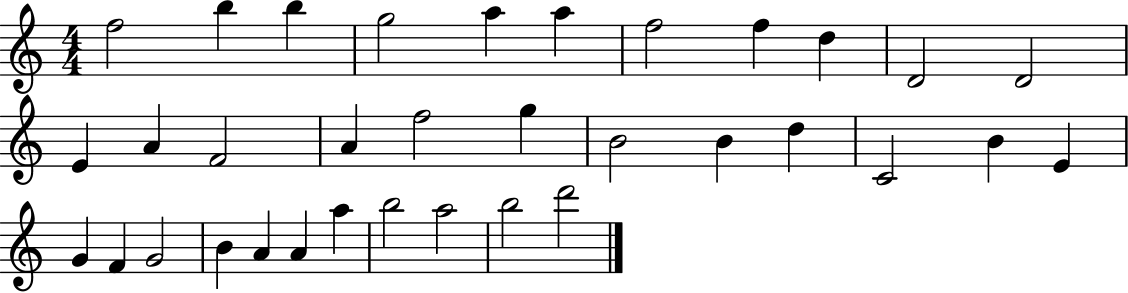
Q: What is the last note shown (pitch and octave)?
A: D6